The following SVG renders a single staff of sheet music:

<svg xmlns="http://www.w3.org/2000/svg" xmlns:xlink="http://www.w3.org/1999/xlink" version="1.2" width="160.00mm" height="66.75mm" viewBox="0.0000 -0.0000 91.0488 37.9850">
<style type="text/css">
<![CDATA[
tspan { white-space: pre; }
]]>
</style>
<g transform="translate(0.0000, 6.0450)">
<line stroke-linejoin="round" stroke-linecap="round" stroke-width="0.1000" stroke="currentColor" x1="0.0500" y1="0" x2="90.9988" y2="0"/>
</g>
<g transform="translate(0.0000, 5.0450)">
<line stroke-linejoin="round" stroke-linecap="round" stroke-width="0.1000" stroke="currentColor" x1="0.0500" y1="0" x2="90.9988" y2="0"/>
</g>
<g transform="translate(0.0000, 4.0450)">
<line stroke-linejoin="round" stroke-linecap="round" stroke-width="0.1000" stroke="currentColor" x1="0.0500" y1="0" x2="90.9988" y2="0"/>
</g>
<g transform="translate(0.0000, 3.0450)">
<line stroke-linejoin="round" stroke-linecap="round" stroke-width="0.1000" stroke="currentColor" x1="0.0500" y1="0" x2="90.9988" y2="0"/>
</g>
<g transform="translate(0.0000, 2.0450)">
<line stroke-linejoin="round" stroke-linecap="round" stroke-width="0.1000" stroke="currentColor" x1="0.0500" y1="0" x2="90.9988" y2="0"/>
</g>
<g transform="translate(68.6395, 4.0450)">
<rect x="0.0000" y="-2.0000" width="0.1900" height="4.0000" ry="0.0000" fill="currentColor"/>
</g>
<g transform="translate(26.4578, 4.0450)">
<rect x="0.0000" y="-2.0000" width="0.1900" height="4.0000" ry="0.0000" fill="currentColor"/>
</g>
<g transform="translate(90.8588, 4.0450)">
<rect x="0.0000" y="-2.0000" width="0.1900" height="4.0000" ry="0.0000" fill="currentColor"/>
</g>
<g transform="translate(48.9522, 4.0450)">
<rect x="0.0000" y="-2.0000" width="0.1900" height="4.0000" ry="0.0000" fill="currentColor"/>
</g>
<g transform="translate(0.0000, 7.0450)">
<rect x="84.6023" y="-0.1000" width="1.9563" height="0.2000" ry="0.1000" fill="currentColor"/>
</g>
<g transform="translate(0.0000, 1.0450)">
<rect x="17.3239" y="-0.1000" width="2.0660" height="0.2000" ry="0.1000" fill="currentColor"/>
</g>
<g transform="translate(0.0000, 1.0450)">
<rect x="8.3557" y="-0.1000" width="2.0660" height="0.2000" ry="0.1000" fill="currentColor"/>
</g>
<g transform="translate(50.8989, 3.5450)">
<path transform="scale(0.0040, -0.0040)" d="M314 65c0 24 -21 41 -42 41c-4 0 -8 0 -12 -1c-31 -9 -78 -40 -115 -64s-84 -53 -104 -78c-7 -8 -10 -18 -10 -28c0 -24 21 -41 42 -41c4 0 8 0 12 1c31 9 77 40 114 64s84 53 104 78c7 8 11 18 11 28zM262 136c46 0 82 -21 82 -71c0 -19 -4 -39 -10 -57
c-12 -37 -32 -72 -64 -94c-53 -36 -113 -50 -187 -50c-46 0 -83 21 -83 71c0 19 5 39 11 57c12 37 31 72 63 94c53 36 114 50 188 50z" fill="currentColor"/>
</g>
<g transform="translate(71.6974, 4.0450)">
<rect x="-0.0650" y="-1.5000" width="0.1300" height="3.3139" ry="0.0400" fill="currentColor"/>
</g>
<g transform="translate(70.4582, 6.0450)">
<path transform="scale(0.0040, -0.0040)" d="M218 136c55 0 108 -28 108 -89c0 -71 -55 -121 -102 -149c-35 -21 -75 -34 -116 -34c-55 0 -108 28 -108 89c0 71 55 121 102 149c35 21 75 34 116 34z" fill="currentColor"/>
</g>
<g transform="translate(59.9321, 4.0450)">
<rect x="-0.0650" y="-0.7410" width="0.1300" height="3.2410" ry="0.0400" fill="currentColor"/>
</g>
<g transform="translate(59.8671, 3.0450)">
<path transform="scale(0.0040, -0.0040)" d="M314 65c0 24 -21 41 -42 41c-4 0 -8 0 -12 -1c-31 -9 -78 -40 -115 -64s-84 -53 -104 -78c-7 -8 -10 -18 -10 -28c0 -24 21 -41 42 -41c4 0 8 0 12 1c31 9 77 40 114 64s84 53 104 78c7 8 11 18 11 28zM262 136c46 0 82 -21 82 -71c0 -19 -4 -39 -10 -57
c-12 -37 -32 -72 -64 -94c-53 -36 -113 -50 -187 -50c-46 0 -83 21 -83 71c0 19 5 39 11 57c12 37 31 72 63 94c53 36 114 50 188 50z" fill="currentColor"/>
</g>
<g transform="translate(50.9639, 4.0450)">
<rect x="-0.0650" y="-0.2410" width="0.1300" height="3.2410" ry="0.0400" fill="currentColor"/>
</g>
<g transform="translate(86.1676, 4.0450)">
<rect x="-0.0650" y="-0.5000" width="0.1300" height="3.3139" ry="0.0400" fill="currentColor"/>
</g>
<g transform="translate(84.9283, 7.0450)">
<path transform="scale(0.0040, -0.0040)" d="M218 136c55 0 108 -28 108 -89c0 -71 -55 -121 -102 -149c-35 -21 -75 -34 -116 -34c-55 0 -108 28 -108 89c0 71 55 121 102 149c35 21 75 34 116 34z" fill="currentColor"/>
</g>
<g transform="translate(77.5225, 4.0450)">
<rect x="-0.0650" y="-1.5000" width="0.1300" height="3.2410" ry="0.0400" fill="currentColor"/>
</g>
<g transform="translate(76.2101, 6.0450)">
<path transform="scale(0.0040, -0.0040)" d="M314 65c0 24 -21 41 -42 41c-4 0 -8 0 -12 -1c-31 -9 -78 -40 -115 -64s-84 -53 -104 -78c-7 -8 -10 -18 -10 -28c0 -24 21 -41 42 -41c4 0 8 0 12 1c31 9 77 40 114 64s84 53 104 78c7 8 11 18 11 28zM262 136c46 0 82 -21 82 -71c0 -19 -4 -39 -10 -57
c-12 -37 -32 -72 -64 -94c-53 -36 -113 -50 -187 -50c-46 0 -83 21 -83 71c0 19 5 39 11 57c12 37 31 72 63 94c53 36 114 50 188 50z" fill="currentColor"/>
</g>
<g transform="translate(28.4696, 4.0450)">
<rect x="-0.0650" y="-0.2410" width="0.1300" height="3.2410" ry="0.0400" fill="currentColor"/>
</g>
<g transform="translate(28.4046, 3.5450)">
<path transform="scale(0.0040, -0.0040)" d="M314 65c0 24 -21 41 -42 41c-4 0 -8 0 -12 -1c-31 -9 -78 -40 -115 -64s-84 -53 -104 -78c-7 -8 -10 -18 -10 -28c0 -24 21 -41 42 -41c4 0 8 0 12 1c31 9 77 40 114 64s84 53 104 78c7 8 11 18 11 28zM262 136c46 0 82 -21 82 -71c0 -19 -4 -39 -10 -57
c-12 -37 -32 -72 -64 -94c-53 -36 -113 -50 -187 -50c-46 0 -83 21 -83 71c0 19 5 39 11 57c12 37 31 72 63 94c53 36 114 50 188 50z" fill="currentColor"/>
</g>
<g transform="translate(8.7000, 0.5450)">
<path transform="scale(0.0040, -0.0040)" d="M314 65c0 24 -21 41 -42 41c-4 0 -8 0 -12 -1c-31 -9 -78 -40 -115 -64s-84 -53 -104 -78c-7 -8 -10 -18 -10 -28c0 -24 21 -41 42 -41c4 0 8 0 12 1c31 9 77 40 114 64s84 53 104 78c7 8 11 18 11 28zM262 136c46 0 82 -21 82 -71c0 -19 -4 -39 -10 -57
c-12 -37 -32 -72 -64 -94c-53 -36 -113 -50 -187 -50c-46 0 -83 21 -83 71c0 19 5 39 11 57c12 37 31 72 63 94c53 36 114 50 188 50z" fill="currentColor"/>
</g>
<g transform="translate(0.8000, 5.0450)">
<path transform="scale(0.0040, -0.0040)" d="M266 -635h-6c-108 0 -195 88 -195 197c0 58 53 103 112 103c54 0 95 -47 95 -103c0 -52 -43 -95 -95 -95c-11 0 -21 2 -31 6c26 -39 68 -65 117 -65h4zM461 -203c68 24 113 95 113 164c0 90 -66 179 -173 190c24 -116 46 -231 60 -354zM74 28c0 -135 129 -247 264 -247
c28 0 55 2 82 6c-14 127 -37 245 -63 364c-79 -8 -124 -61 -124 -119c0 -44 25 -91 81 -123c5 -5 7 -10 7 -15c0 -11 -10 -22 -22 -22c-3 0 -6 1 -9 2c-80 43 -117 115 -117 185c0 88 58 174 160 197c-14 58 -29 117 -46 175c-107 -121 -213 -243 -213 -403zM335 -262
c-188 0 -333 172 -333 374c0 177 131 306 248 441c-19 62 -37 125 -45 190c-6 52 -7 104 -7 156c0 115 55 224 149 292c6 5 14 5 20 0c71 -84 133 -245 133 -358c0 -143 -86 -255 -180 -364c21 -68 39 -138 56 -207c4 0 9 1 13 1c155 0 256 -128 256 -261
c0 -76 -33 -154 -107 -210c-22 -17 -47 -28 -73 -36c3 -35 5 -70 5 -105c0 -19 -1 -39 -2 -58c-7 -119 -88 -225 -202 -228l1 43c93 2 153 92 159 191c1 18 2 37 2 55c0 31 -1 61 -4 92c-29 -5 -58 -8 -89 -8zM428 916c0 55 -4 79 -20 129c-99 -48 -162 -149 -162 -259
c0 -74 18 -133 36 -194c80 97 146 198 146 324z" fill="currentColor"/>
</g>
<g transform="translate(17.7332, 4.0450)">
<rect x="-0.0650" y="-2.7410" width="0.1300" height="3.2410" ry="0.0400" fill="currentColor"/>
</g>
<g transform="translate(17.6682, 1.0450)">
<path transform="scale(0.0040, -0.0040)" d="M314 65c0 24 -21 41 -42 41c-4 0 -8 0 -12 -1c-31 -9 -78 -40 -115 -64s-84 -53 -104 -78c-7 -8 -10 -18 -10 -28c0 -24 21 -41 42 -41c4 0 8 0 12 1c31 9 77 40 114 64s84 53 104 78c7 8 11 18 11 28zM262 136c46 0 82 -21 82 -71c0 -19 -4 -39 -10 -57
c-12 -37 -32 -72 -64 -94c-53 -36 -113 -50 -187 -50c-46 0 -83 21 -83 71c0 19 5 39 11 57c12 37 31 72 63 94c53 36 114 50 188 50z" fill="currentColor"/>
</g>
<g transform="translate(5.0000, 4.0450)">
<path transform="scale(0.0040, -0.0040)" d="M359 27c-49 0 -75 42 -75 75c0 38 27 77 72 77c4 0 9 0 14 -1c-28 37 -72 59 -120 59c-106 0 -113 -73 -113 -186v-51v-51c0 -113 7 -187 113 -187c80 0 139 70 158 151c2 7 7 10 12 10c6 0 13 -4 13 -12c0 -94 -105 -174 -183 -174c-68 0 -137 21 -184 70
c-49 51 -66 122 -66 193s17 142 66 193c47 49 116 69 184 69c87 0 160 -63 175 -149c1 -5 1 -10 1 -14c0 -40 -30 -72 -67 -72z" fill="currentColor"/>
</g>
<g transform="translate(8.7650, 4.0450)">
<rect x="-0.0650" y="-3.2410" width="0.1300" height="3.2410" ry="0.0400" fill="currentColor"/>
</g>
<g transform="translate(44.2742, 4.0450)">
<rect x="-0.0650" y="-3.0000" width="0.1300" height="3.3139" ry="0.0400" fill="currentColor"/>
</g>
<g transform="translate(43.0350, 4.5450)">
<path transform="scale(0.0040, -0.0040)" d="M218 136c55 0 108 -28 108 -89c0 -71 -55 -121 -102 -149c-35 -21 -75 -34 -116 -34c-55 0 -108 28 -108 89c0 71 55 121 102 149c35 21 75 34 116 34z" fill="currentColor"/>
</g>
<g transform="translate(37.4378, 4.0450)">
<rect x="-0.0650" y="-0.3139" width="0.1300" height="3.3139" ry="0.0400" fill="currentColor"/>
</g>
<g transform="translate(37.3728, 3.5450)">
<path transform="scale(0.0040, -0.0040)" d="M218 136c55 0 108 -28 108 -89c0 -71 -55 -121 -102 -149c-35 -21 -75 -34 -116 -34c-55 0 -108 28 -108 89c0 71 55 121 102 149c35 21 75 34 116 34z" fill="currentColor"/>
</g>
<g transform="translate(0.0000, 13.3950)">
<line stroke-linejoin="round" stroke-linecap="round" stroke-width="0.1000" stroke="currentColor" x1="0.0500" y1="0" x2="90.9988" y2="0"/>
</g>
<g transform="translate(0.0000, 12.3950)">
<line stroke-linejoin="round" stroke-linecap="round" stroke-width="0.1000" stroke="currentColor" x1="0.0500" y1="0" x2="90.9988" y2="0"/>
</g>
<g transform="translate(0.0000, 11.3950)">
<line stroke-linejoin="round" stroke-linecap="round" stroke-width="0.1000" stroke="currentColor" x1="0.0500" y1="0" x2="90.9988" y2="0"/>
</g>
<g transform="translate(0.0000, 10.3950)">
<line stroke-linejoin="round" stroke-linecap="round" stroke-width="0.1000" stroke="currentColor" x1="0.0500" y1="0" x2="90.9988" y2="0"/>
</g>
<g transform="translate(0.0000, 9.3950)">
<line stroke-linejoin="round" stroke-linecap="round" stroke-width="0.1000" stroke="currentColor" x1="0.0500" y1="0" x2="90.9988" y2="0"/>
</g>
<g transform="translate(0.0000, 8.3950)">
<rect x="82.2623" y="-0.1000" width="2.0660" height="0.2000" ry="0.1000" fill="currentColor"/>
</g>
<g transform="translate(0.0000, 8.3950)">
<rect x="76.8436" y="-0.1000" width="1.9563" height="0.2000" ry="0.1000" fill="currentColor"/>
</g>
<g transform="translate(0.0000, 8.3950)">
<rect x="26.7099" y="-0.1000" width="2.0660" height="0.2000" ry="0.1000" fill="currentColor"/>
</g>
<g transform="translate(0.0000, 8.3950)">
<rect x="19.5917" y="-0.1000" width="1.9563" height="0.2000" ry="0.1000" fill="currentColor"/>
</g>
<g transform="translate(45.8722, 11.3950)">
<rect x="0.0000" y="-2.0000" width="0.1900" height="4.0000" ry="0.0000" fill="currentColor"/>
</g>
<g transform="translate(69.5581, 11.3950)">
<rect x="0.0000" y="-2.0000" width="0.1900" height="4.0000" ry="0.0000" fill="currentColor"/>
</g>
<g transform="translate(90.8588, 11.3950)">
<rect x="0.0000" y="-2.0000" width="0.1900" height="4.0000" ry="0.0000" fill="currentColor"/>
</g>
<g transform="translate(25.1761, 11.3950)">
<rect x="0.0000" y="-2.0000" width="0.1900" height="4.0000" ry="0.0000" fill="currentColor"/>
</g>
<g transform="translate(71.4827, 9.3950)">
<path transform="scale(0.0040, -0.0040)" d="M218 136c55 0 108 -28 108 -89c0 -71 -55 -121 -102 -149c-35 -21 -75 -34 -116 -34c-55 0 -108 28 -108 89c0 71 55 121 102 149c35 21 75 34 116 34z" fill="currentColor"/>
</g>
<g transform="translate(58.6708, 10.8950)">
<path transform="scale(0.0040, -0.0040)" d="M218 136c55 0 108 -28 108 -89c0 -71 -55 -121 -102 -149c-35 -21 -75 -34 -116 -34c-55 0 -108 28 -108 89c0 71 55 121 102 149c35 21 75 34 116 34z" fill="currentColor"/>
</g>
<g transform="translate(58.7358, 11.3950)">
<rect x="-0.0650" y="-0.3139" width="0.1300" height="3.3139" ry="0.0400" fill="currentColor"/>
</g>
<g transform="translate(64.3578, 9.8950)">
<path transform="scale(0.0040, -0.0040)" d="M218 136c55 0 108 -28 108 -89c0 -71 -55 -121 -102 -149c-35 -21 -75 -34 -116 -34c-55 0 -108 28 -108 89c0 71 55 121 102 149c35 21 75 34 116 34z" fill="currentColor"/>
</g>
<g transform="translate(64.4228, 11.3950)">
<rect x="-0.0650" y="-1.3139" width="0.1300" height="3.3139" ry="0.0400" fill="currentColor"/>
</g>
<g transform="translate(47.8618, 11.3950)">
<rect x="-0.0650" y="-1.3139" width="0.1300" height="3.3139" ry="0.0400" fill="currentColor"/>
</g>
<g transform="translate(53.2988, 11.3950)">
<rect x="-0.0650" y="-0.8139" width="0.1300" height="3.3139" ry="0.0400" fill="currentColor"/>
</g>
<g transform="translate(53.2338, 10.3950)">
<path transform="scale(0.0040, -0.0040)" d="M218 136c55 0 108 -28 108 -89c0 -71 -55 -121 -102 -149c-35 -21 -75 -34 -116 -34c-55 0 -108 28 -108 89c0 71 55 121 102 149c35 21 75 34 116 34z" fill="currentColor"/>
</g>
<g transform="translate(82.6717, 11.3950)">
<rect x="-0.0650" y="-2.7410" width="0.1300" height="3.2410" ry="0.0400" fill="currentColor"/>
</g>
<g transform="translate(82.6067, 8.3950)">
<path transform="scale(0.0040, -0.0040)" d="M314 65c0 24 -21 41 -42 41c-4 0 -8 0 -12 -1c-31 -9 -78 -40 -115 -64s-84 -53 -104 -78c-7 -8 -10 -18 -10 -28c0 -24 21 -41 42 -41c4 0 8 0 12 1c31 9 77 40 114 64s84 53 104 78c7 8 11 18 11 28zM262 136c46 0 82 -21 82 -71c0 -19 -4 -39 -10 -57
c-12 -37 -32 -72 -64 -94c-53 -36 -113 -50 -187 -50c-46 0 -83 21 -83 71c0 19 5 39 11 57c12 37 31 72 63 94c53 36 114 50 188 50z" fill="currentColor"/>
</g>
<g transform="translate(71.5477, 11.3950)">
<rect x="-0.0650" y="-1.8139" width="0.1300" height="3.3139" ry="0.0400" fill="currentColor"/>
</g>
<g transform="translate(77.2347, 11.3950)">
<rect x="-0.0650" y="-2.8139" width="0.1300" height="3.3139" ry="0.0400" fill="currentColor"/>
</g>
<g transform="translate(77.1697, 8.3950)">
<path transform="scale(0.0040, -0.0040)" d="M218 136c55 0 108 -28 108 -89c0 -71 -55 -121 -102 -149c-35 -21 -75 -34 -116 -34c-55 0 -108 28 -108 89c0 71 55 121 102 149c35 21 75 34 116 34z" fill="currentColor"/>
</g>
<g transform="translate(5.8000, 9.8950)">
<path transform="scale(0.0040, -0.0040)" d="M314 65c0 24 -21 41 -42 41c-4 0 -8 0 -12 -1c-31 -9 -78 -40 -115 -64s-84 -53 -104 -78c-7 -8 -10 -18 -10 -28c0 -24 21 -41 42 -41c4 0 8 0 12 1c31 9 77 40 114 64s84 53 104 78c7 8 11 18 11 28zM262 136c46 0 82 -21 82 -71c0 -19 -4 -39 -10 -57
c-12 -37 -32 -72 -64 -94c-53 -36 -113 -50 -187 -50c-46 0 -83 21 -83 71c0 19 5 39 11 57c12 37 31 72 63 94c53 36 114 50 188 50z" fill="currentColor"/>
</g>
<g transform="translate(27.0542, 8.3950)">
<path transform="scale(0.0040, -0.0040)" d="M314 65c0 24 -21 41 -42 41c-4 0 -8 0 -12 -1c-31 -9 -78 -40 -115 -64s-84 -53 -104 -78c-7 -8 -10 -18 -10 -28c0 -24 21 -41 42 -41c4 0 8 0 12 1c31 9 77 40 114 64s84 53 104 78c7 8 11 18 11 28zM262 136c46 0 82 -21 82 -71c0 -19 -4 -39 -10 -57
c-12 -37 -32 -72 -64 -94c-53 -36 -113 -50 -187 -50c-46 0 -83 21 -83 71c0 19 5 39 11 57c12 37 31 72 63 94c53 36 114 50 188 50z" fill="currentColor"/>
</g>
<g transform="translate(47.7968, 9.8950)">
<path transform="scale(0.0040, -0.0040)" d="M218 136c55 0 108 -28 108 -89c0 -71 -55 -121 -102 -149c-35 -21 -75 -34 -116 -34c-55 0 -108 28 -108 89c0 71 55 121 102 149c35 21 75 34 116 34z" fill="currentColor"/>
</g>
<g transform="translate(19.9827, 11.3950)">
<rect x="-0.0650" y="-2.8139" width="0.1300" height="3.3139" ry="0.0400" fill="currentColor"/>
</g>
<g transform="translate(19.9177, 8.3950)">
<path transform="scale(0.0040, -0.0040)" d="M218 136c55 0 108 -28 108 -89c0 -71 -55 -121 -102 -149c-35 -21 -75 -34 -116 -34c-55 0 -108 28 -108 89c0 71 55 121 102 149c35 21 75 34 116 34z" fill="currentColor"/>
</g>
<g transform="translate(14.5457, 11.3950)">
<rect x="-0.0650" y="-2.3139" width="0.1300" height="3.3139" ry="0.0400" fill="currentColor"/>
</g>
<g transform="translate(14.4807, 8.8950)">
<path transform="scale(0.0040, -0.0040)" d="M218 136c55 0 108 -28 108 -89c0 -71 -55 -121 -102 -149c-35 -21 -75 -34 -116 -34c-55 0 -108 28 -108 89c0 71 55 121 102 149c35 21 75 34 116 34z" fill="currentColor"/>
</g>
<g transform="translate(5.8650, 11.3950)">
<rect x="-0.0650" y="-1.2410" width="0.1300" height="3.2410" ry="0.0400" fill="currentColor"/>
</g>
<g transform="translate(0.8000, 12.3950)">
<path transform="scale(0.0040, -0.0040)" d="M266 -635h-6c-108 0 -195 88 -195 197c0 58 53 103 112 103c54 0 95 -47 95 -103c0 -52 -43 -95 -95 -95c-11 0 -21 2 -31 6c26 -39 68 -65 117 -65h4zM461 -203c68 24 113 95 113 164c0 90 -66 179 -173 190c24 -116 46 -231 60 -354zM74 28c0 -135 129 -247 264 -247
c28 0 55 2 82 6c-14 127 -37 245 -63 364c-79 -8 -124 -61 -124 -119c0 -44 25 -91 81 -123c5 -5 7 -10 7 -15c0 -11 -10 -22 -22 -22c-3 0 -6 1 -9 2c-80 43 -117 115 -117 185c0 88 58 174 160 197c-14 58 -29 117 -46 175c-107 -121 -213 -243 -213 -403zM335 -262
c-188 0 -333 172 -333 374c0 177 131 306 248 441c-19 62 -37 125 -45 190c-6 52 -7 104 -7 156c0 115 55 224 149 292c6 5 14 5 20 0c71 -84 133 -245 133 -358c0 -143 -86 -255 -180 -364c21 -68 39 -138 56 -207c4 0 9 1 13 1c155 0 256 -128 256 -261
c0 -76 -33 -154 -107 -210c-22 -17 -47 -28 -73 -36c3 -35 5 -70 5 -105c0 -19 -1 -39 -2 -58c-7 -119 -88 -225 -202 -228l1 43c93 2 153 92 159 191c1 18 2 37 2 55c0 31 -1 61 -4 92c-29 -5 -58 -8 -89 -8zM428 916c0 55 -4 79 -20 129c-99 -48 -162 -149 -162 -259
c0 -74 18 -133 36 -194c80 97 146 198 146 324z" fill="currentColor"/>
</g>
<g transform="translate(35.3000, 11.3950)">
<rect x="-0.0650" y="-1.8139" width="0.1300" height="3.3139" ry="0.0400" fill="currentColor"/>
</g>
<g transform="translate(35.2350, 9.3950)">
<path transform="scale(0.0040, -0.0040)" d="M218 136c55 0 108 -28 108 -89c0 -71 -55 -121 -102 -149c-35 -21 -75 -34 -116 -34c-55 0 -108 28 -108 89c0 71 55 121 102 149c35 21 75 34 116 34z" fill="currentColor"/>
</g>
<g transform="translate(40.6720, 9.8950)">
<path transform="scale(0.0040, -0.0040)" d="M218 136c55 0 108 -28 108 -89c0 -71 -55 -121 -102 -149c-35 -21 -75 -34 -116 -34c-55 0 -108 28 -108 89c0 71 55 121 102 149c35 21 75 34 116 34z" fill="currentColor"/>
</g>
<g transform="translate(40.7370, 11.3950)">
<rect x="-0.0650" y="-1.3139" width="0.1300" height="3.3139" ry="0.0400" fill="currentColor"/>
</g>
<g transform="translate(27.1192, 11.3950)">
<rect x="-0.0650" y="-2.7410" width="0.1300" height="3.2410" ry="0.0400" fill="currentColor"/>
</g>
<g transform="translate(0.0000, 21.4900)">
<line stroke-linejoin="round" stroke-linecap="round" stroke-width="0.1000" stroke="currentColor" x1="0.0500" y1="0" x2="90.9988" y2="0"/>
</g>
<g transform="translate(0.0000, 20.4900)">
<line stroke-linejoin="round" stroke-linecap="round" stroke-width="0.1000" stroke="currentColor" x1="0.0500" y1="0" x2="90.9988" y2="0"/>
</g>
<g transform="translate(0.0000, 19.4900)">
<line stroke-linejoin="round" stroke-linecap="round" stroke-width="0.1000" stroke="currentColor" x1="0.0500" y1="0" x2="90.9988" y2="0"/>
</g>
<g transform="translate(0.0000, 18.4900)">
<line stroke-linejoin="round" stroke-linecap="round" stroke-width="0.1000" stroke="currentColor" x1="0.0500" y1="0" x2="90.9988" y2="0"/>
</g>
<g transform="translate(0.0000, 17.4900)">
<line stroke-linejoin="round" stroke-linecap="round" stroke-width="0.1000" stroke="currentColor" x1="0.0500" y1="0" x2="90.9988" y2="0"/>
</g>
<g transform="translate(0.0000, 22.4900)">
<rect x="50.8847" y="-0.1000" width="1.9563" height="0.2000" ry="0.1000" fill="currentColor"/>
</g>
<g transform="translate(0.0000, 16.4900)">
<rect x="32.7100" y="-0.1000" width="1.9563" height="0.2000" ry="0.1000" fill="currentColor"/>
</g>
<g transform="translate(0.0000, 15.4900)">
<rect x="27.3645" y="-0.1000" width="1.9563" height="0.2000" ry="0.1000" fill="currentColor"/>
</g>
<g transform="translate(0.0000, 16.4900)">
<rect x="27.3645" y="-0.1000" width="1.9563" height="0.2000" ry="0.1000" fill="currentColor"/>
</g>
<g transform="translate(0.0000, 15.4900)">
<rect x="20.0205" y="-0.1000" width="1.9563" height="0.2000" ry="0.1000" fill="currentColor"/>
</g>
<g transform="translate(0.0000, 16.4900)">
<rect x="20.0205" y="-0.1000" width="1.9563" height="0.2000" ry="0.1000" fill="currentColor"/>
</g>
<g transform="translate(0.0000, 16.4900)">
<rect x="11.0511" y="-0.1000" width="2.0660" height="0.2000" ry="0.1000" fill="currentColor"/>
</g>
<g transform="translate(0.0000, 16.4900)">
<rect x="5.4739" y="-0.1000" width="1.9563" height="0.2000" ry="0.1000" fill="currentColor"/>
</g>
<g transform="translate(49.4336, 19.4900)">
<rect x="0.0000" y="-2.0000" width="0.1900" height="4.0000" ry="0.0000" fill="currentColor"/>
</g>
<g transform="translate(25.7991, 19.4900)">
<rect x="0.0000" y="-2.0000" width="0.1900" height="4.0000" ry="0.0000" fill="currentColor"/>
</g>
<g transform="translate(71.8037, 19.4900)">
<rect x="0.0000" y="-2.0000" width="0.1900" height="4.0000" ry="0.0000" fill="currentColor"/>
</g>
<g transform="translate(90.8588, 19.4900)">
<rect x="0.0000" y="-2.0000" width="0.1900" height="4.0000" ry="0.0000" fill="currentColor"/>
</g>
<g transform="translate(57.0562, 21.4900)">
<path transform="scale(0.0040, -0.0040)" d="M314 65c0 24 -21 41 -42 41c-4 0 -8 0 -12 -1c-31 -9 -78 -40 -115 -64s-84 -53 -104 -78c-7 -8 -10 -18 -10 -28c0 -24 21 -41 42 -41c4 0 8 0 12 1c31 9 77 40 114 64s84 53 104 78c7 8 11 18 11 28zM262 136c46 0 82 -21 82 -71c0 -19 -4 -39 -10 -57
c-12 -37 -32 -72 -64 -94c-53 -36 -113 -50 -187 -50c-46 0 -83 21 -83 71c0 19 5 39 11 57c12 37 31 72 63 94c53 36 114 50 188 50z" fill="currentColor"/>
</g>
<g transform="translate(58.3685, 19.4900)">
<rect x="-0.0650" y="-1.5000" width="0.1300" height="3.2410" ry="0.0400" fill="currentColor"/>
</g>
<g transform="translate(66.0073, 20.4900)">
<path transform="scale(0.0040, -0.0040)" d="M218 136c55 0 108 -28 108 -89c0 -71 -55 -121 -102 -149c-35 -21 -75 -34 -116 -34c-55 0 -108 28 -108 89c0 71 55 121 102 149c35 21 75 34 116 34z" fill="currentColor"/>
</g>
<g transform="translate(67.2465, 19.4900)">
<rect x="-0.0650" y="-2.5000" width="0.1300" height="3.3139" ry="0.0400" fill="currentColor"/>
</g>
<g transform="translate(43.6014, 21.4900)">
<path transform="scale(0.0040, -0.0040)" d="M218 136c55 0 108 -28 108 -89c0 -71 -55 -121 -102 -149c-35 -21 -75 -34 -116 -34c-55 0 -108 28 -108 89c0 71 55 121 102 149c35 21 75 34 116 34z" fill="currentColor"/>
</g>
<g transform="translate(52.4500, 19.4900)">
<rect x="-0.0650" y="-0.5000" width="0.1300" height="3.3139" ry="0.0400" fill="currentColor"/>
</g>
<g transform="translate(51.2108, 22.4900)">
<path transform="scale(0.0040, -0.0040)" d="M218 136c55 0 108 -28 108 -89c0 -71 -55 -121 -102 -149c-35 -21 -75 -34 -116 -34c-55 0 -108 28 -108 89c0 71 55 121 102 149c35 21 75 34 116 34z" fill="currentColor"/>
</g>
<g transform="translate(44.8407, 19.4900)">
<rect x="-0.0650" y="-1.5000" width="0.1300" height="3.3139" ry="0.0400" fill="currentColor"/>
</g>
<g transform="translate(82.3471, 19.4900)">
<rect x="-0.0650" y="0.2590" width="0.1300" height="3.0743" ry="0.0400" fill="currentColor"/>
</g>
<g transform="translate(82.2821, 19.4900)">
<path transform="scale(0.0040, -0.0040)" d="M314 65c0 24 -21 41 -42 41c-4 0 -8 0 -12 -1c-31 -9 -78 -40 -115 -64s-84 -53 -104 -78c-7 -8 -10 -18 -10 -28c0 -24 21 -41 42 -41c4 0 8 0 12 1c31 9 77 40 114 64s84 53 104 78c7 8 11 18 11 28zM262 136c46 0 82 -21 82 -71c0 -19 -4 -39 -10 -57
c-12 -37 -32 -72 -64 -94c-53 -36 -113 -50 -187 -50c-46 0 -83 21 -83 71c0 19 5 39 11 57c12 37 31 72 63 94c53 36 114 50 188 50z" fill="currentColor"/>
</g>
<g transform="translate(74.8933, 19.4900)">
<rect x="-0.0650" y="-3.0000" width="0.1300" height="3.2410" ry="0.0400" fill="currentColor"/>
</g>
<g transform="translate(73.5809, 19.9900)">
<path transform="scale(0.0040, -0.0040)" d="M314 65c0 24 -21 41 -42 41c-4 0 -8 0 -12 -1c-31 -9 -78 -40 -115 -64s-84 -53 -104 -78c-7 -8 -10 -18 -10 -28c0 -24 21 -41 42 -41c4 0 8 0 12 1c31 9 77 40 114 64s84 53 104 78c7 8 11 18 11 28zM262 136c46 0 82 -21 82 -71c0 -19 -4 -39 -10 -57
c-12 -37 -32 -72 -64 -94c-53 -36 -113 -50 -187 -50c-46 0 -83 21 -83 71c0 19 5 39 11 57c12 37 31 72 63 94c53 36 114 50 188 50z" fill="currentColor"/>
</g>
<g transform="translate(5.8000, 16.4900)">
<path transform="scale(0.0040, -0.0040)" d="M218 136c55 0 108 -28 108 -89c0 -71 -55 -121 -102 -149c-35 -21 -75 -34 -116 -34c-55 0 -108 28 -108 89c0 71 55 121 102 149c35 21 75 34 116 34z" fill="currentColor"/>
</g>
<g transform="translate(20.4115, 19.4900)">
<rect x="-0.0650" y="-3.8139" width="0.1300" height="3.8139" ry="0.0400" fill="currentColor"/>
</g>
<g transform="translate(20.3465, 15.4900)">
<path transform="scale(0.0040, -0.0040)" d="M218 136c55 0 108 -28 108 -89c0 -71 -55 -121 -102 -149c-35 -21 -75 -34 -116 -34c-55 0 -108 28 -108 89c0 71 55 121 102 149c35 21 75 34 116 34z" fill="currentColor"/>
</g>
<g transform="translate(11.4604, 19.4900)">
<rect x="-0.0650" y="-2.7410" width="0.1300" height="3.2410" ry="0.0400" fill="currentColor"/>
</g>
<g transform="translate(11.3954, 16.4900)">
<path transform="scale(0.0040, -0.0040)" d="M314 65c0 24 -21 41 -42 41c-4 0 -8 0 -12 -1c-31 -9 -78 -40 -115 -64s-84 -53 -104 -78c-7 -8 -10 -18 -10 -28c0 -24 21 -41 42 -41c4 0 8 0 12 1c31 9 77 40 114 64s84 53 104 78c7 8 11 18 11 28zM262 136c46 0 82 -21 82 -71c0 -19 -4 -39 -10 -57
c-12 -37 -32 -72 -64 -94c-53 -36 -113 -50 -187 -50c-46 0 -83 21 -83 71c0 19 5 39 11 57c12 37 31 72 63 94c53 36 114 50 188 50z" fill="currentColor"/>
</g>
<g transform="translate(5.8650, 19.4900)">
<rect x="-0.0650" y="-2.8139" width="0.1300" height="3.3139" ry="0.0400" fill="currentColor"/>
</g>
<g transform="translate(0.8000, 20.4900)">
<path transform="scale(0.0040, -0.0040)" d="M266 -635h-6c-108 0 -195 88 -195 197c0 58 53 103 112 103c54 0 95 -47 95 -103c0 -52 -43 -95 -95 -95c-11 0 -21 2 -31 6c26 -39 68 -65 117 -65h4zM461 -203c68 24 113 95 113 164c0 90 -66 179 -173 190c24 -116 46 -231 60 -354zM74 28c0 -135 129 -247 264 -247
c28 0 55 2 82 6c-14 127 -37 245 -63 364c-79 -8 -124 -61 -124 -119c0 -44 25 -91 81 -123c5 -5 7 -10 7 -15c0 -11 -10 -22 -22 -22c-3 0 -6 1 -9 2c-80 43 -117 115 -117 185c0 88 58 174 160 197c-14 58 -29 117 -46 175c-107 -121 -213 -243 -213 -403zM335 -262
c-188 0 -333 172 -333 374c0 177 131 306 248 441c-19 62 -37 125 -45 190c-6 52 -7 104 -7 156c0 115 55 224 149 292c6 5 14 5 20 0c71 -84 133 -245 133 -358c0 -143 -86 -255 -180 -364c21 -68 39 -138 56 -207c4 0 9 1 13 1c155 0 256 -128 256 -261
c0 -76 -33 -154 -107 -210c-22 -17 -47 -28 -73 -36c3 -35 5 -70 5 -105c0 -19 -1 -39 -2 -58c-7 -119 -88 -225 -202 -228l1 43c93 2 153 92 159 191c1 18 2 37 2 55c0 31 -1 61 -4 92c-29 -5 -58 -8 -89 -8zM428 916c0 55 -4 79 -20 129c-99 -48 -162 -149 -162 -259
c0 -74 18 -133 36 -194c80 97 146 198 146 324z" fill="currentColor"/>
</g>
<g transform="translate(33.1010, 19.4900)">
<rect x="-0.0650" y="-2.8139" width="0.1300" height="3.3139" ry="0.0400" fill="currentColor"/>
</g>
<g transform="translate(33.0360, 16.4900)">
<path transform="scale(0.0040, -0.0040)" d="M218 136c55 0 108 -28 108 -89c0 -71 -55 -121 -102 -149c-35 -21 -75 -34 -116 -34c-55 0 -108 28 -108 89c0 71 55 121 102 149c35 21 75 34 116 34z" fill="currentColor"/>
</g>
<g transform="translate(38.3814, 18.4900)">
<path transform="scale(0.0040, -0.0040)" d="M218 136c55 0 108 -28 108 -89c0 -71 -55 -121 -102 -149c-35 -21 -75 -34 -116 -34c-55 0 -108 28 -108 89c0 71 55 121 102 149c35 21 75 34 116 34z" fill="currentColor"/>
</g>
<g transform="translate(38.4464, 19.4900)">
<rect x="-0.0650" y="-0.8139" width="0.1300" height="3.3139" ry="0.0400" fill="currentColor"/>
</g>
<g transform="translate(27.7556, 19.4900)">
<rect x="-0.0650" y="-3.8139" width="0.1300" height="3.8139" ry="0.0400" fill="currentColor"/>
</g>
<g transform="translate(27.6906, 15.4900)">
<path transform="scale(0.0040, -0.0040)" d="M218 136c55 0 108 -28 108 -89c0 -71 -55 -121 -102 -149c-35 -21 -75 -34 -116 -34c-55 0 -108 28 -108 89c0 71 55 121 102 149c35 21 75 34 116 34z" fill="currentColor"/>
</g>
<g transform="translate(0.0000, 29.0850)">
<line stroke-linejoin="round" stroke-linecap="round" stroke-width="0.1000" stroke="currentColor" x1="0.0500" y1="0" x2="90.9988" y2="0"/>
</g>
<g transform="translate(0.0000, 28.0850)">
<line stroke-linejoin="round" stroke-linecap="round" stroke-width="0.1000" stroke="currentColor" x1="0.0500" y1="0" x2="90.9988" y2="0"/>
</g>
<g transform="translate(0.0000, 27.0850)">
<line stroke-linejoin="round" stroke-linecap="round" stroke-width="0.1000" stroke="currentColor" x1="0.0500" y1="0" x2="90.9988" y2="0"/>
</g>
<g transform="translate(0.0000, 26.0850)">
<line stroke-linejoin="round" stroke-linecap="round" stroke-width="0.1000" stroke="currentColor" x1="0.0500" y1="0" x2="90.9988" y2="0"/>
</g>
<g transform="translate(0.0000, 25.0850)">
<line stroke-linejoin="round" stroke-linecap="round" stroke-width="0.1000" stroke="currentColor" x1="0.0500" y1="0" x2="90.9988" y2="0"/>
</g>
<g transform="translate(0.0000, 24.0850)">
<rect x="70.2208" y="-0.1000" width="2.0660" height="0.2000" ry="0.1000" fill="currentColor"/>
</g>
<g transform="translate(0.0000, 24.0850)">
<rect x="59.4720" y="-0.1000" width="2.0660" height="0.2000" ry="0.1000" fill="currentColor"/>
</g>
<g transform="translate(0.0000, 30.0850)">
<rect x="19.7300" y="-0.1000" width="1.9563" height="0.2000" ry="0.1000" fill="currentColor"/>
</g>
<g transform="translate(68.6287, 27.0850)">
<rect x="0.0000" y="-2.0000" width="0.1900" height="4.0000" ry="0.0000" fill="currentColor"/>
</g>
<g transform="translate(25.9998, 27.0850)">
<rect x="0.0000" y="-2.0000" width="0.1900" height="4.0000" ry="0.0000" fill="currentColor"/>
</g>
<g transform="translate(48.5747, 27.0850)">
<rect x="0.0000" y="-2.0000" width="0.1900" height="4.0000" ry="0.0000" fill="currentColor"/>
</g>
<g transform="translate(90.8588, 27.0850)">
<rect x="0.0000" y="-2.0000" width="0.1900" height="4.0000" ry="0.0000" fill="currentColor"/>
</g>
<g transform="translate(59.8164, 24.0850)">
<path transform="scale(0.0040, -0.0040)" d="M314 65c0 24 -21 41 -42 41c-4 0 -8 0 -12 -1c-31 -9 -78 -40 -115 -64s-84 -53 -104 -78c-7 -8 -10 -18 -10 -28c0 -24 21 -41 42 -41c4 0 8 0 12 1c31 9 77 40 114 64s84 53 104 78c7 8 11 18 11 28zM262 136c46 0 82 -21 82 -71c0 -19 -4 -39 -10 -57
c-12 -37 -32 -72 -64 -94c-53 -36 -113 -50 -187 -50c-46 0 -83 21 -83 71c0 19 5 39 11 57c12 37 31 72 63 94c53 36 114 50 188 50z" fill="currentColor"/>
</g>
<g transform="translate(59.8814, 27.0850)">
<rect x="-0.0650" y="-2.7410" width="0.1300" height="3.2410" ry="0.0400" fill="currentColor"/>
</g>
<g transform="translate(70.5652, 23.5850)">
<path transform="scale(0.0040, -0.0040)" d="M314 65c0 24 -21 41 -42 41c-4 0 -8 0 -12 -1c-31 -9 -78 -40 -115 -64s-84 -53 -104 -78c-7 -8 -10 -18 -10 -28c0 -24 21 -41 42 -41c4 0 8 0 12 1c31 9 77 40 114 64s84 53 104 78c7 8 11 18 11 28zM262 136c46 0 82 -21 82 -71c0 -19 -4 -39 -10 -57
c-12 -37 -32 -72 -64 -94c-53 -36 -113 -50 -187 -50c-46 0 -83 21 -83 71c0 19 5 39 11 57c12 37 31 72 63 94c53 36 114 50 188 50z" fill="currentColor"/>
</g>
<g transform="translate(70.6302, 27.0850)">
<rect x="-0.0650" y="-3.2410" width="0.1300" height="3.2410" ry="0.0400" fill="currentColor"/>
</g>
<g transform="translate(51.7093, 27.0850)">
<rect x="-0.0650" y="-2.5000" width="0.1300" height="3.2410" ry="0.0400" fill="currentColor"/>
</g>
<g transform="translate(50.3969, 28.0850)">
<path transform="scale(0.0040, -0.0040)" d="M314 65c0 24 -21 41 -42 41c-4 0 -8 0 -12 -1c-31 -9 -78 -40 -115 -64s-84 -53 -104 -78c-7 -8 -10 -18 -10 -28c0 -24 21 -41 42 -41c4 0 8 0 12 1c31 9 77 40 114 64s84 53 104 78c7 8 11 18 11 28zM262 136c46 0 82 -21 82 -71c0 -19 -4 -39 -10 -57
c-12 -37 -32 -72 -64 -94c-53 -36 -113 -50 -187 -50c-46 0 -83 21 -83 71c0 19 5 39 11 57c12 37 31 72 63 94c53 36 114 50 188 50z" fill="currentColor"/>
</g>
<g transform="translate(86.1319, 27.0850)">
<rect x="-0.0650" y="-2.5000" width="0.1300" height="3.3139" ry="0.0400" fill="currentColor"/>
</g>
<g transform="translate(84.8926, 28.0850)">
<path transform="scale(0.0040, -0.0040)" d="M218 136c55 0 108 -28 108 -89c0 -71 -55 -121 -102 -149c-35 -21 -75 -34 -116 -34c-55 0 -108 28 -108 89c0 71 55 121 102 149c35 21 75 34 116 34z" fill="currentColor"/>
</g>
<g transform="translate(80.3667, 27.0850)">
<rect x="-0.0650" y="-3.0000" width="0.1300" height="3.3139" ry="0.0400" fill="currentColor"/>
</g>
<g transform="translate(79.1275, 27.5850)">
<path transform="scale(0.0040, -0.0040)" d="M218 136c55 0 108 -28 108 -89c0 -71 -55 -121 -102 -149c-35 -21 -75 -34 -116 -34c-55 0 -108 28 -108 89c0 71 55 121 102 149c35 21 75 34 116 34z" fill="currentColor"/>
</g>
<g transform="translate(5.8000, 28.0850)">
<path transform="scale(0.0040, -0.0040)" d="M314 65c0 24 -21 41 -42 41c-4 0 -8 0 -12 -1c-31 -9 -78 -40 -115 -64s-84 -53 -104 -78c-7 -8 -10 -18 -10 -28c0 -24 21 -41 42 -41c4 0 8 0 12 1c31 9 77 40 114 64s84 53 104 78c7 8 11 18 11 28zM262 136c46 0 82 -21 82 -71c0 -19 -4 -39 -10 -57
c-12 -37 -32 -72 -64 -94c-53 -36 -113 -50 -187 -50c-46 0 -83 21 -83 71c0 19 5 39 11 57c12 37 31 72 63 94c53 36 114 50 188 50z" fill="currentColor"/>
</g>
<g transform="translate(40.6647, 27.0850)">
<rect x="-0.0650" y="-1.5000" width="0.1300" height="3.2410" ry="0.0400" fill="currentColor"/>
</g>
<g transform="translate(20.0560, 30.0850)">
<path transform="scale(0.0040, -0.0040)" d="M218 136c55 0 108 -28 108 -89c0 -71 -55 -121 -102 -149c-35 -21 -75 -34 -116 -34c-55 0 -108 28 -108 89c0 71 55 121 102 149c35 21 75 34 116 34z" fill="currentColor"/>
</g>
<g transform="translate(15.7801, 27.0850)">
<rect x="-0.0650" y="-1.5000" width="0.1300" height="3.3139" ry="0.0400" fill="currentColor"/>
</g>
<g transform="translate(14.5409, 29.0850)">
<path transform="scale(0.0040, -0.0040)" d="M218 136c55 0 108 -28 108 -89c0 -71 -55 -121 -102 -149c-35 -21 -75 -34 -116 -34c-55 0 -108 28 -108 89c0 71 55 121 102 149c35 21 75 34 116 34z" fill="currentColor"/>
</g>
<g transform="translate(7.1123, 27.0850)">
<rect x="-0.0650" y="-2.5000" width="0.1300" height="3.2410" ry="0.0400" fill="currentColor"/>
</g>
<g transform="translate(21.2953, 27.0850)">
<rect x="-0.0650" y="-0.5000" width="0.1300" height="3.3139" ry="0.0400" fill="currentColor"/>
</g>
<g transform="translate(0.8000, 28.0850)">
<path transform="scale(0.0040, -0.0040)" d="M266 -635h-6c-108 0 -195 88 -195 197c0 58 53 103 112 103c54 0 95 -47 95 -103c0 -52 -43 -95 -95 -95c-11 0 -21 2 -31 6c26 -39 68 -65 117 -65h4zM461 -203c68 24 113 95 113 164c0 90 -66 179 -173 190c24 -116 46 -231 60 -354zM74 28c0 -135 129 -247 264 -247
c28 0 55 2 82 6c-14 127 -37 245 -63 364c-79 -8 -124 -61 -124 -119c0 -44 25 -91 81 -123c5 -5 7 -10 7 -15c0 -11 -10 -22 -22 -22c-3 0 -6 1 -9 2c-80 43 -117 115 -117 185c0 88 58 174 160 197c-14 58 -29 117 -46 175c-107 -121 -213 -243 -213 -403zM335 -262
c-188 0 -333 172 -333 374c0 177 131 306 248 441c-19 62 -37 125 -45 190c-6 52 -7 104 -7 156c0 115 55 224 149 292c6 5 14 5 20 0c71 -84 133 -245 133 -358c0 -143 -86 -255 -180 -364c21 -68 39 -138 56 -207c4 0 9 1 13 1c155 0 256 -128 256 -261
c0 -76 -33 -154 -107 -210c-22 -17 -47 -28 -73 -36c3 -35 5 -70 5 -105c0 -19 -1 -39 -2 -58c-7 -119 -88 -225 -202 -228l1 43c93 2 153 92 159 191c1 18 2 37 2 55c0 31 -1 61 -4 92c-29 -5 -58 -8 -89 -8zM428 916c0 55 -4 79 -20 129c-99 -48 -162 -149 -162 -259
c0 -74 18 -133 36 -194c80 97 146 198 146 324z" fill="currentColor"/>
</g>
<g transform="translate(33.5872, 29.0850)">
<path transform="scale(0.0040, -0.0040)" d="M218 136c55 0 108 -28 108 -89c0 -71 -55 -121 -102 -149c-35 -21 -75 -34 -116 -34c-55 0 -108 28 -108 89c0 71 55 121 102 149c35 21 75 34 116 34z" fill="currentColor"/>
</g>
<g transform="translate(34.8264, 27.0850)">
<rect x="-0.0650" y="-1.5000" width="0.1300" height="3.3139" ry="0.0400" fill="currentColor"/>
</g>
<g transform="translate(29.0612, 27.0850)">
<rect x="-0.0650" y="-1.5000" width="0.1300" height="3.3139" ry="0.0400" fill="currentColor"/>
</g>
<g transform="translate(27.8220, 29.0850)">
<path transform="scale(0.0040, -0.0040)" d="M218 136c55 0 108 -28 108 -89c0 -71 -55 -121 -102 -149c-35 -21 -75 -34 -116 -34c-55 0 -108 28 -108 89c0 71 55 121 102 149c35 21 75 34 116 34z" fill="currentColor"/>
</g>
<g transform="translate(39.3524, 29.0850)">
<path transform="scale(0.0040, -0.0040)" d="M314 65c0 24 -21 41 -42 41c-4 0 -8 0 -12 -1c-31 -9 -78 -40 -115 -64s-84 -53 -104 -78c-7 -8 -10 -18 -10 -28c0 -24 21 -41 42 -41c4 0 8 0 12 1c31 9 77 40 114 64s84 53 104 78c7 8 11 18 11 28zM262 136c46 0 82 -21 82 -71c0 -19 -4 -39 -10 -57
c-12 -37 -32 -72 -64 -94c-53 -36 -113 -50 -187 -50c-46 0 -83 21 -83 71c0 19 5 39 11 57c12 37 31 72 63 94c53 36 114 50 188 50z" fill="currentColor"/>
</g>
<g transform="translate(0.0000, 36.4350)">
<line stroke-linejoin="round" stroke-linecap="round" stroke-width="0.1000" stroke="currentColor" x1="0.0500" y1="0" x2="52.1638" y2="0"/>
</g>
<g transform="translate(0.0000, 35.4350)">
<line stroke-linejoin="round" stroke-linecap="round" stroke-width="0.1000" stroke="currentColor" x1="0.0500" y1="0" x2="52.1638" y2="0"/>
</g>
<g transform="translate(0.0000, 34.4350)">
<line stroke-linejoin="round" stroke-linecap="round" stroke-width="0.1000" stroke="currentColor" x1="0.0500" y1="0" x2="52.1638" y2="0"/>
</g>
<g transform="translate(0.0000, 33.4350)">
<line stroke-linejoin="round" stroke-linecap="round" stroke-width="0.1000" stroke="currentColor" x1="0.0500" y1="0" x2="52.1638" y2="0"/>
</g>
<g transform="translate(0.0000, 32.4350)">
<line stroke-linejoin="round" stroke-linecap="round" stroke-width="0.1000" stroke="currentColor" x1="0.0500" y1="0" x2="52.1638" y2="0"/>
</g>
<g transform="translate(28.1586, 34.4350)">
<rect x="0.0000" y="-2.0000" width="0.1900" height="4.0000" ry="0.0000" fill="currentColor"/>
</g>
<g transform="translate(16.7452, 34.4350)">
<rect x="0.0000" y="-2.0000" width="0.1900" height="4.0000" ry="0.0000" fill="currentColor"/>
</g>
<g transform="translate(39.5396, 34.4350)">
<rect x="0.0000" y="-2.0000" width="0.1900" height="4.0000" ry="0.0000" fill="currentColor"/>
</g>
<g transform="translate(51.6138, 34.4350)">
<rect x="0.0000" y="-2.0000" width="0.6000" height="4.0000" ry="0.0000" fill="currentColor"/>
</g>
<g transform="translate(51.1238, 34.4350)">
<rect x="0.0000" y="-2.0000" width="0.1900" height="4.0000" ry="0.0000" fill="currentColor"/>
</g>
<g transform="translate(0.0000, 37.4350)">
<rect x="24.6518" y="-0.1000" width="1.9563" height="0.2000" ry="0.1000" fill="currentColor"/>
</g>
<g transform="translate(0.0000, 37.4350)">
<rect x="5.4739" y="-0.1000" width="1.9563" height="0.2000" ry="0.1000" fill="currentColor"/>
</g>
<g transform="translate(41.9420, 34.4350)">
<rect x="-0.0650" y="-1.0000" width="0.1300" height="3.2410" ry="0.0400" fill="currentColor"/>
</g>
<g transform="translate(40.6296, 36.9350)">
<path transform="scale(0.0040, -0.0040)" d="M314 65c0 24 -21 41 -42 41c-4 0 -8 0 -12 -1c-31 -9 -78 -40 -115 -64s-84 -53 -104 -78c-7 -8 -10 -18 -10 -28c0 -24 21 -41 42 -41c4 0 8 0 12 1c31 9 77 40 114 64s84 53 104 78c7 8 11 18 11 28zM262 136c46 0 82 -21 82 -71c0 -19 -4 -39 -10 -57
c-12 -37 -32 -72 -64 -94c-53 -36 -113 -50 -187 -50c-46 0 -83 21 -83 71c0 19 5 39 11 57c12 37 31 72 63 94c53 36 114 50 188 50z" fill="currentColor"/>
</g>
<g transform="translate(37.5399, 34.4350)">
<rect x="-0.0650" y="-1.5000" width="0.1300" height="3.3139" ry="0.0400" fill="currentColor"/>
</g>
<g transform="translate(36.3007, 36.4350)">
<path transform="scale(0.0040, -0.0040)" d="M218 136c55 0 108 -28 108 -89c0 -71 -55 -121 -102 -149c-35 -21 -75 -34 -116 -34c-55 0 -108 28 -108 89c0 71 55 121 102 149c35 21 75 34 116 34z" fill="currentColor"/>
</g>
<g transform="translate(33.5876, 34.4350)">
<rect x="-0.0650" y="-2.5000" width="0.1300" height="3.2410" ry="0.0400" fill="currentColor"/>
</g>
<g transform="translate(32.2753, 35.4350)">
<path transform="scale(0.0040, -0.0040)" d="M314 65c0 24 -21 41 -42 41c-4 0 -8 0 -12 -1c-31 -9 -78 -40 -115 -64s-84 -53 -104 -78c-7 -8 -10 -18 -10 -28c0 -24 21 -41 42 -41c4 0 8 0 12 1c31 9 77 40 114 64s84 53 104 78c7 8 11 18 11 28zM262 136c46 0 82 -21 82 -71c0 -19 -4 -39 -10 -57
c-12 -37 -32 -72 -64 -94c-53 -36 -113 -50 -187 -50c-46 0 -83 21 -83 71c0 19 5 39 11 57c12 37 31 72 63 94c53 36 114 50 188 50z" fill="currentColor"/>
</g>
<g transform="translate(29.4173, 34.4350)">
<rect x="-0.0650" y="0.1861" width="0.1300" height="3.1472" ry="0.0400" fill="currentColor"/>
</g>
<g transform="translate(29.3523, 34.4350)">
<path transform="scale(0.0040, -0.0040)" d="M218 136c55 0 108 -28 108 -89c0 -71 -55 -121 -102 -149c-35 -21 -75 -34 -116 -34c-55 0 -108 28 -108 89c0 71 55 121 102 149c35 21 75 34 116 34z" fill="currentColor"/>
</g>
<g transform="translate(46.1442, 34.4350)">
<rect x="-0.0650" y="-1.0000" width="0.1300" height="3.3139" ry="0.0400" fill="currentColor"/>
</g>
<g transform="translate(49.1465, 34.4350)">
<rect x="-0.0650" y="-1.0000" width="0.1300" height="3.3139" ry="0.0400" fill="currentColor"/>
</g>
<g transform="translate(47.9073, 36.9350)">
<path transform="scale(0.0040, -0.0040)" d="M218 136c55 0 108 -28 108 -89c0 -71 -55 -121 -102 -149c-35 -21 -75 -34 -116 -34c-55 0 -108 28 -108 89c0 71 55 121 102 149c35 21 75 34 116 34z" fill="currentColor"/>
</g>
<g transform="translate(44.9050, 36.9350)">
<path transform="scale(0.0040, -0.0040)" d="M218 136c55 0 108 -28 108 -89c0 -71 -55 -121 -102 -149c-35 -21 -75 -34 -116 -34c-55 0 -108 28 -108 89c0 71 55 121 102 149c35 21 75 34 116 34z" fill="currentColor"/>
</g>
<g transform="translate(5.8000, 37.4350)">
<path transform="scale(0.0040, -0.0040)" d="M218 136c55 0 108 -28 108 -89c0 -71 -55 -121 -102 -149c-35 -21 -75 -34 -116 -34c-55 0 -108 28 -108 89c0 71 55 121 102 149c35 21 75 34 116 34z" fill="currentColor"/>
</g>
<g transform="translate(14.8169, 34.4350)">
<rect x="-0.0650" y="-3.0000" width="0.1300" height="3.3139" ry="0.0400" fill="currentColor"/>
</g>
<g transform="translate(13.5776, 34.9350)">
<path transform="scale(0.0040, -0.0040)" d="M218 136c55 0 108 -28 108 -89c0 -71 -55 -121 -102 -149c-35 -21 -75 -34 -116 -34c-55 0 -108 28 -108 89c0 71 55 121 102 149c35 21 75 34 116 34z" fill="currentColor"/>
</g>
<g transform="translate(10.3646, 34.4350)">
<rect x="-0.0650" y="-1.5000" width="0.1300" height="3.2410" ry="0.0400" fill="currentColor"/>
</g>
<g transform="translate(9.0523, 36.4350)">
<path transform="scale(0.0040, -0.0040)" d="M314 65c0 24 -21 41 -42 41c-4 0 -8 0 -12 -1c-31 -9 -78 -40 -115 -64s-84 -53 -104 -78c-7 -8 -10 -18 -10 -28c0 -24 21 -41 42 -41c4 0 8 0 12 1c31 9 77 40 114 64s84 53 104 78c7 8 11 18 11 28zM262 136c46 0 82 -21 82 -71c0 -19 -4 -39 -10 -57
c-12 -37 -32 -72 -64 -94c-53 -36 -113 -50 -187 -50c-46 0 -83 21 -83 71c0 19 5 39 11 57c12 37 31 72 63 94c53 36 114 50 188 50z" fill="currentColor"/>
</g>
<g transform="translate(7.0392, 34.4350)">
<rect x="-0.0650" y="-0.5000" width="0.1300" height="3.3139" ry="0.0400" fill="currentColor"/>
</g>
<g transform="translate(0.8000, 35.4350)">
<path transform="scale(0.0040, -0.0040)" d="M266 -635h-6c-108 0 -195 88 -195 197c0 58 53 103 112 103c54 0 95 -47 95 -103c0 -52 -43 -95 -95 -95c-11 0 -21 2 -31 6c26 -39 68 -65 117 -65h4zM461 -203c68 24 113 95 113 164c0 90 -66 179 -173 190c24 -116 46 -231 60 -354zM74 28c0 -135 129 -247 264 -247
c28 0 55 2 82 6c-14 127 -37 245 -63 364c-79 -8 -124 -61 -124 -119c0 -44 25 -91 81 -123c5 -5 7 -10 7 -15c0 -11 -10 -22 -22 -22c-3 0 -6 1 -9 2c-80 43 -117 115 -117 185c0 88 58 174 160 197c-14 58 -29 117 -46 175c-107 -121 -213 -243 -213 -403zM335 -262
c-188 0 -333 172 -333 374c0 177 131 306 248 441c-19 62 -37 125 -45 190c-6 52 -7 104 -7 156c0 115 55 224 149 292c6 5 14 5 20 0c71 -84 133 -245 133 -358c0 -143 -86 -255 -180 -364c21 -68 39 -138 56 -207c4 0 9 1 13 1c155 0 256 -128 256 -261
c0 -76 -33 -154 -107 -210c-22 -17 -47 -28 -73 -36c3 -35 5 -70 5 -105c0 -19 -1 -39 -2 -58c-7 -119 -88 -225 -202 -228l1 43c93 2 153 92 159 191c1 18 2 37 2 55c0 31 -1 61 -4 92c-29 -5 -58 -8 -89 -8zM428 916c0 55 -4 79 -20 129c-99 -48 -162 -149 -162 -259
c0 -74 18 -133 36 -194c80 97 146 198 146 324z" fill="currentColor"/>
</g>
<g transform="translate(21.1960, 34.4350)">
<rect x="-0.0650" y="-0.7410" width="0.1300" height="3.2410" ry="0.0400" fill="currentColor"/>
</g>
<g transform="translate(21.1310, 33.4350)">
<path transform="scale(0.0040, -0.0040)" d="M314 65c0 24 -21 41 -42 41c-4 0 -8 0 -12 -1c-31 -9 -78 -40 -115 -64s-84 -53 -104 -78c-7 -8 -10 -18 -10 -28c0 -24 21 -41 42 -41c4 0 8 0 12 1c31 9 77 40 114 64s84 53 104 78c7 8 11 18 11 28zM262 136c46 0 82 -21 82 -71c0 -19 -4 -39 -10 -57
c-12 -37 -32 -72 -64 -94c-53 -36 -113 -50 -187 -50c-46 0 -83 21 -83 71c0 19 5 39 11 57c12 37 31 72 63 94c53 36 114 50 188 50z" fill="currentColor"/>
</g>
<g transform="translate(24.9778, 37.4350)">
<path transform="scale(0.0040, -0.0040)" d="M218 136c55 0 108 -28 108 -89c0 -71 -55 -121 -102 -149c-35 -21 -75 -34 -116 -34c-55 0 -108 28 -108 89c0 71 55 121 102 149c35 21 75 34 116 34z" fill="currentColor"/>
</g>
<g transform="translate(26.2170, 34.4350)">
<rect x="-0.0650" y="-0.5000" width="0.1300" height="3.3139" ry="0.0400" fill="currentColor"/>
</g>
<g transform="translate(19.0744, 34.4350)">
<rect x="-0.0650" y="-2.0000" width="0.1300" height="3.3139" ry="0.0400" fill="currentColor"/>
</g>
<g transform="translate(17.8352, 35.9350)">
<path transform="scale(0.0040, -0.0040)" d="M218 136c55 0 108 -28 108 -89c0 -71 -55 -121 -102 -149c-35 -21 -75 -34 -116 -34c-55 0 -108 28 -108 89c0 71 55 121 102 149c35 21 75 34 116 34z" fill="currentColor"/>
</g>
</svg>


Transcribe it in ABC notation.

X:1
T:
M:C
L:1/8
K:C
b4 a4 | c4 c2 A2 | c4 d4 | E2 E4 C2 |
e4 g2 a2 | a4 f2 e2 | e2 d2 c2 e2 | f2 a2 a4 |
a2 a4 c'2 | c'2 a2 d2 E2 | C2 E4 G2 | A4 B4 |
G4 E2 C2 | E2 E2 E4 | G4 a4 | b4 A2 G2 |
C2 E4 A2 | F2 d4 C2 | B2 G4 E2 | D4 D2 D2 |]